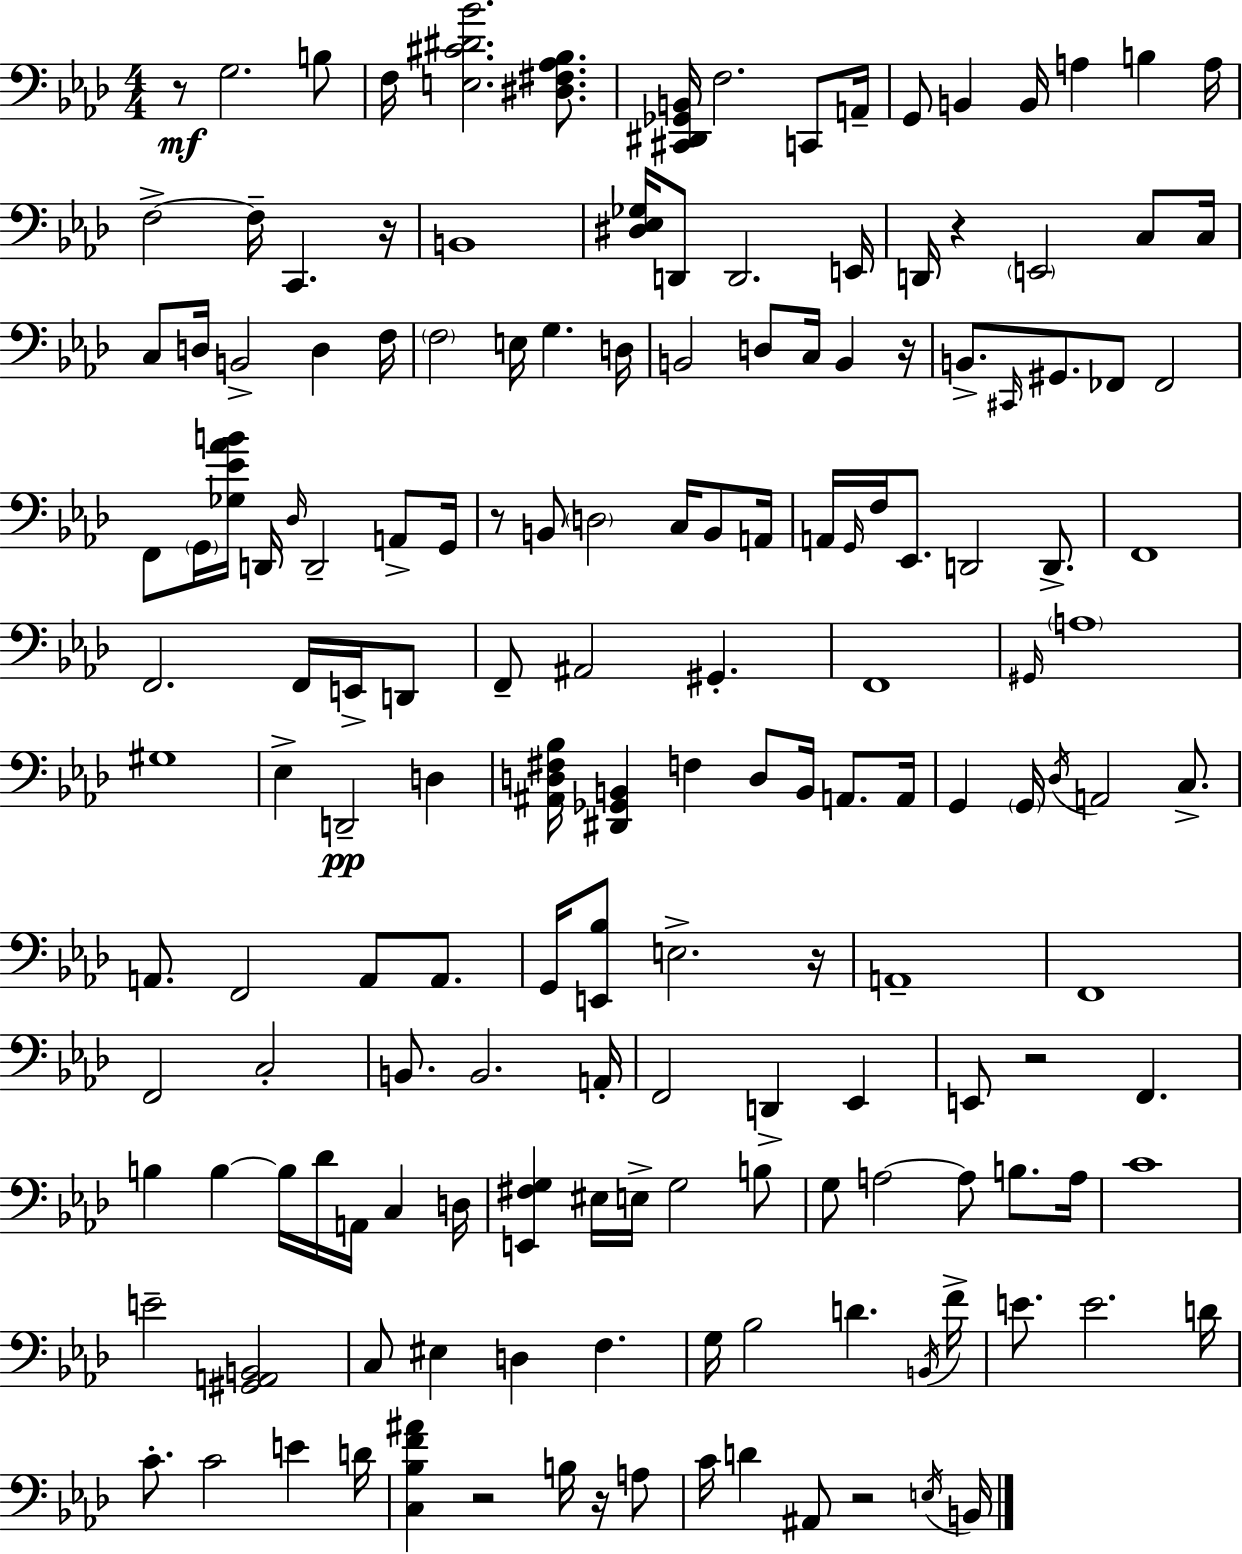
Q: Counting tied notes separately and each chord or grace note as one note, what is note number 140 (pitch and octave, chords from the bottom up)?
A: E4